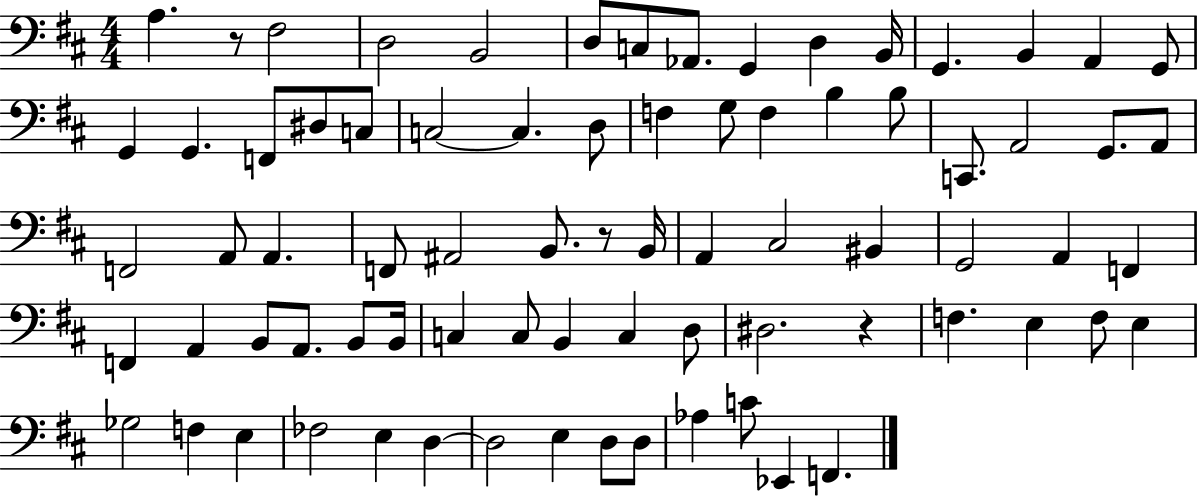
{
  \clef bass
  \numericTimeSignature
  \time 4/4
  \key d \major
  a4. r8 fis2 | d2 b,2 | d8 c8 aes,8. g,4 d4 b,16 | g,4. b,4 a,4 g,8 | \break g,4 g,4. f,8 dis8 c8 | c2~ c4. d8 | f4 g8 f4 b4 b8 | c,8. a,2 g,8. a,8 | \break f,2 a,8 a,4. | f,8 ais,2 b,8. r8 b,16 | a,4 cis2 bis,4 | g,2 a,4 f,4 | \break f,4 a,4 b,8 a,8. b,8 b,16 | c4 c8 b,4 c4 d8 | dis2. r4 | f4. e4 f8 e4 | \break ges2 f4 e4 | fes2 e4 d4~ | d2 e4 d8 d8 | aes4 c'8 ees,4 f,4. | \break \bar "|."
}